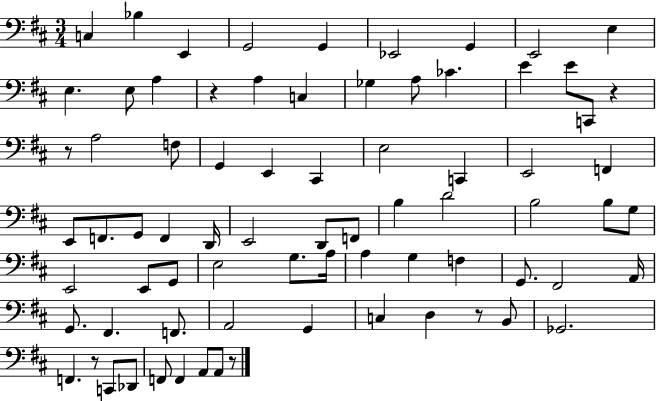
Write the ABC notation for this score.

X:1
T:
M:3/4
L:1/8
K:D clef=bass
=C,2 _B,2 E,,2 | G,,4 G,,2 | _E,,4 G,,2 | E,,4 E,2 |
E,3 E, A,2 | z2 A,2 =C,2 | _G,2 A, _C3 | E2 E =C,, z2 |
z A,4 =F, | G,,2 E,,2 C,,2 | E,4 =C,,2 | E,,4 =F,,2 |
E,, =F,,3/2 G,, =F,,2 D,,/2 | E,,4 D,, =F,, | B,2 D4 | B,4 B, G, |
E,,4 E,, G,, | E,4 G,3/2 A,/2 | A,2 G,2 =F,2 | G,,3/2 F,,4 A,,/2 |
G,,3/2 F,,3 =F,,3/2 | A,,4 G,,2 | =C,2 D,2 z B,, | _G,,6 |
=F,,3 z =C,, _D,, | =F,, =F,,2 A,, A,, z |]